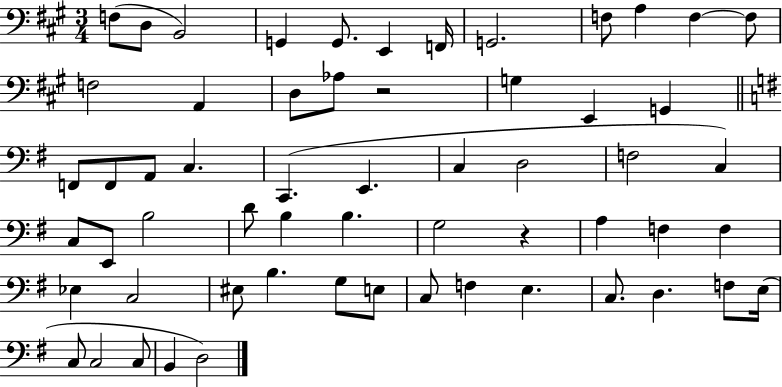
X:1
T:
M:3/4
L:1/8
K:A clef=bass
(=F, D, B,,4) | =G,,2 =G,,3/2 E,,2 =F,,/2 | =G,,6 | =F, A,2 =F,2- =F, |
=F,4 A,,2 | D, _A, z4 | =G,2 E,,2 =G,,2 ||
K:G clef=bass
=F,, =F,, A,, C,3 | (C,,3 E,,3 | C,2 D,4 | =F,4 C,2) |
C, E,, B,4 | D B,2 B,3 | G,4 z2 | A,2 =F,2 =F,2 |
_E,2 C,4 | ^E, B,3 G, =E, | C, =F,2 E,3 | C,3/2 D,3 =F, (E,/2 |
C, C,4 C, | B,,2 D,4) |]